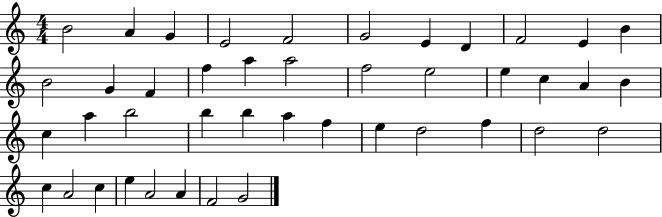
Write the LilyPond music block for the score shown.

{
  \clef treble
  \numericTimeSignature
  \time 4/4
  \key c \major
  b'2 a'4 g'4 | e'2 f'2 | g'2 e'4 d'4 | f'2 e'4 b'4 | \break b'2 g'4 f'4 | f''4 a''4 a''2 | f''2 e''2 | e''4 c''4 a'4 b'4 | \break c''4 a''4 b''2 | b''4 b''4 a''4 f''4 | e''4 d''2 f''4 | d''2 d''2 | \break c''4 a'2 c''4 | e''4 a'2 a'4 | f'2 g'2 | \bar "|."
}